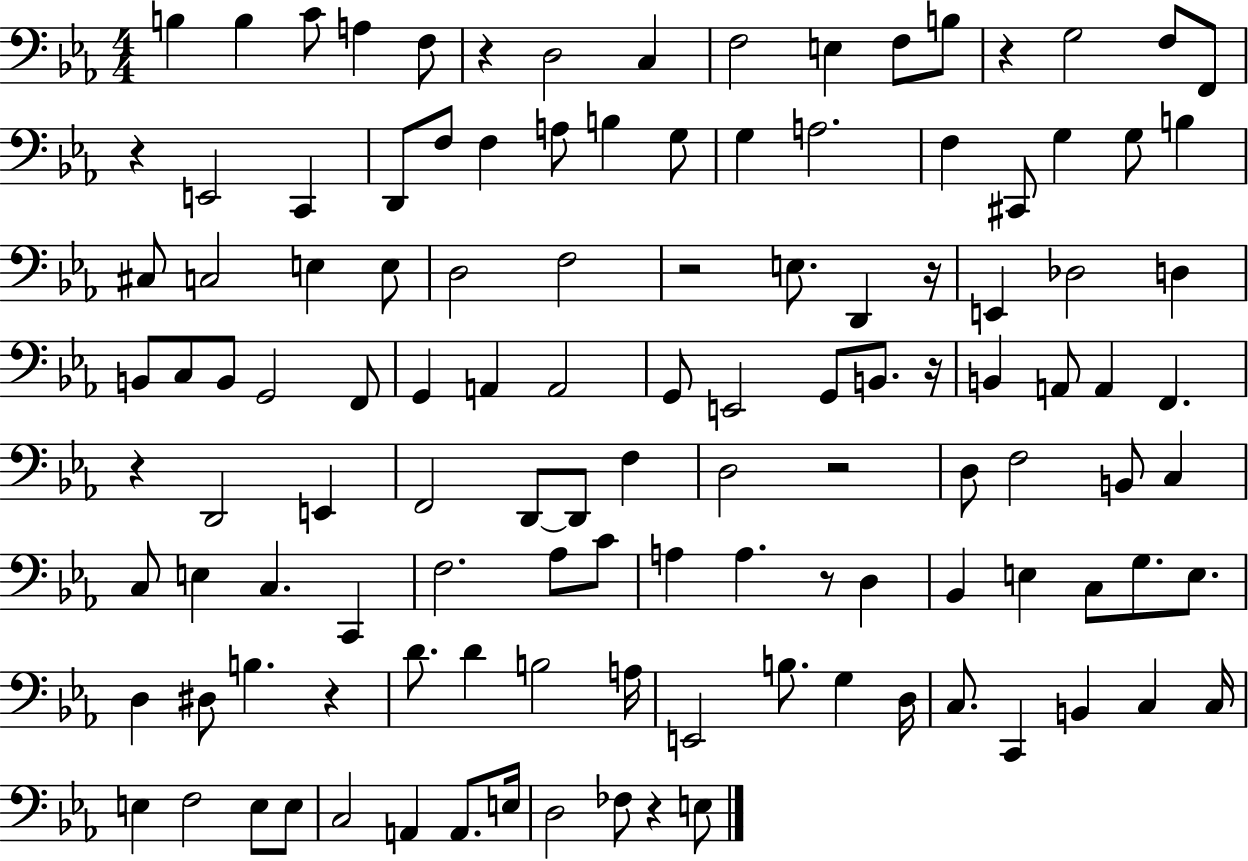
{
  \clef bass
  \numericTimeSignature
  \time 4/4
  \key ees \major
  b4 b4 c'8 a4 f8 | r4 d2 c4 | f2 e4 f8 b8 | r4 g2 f8 f,8 | \break r4 e,2 c,4 | d,8 f8 f4 a8 b4 g8 | g4 a2. | f4 cis,8 g4 g8 b4 | \break cis8 c2 e4 e8 | d2 f2 | r2 e8. d,4 r16 | e,4 des2 d4 | \break b,8 c8 b,8 g,2 f,8 | g,4 a,4 a,2 | g,8 e,2 g,8 b,8. r16 | b,4 a,8 a,4 f,4. | \break r4 d,2 e,4 | f,2 d,8~ d,8 f4 | d2 r2 | d8 f2 b,8 c4 | \break c8 e4 c4. c,4 | f2. aes8 c'8 | a4 a4. r8 d4 | bes,4 e4 c8 g8. e8. | \break d4 dis8 b4. r4 | d'8. d'4 b2 a16 | e,2 b8. g4 d16 | c8. c,4 b,4 c4 c16 | \break e4 f2 e8 e8 | c2 a,4 a,8. e16 | d2 fes8 r4 e8 | \bar "|."
}